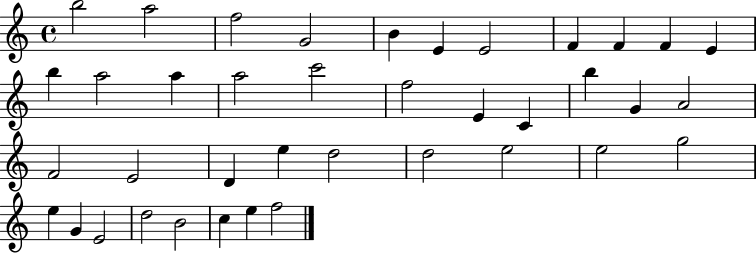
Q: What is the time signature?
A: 4/4